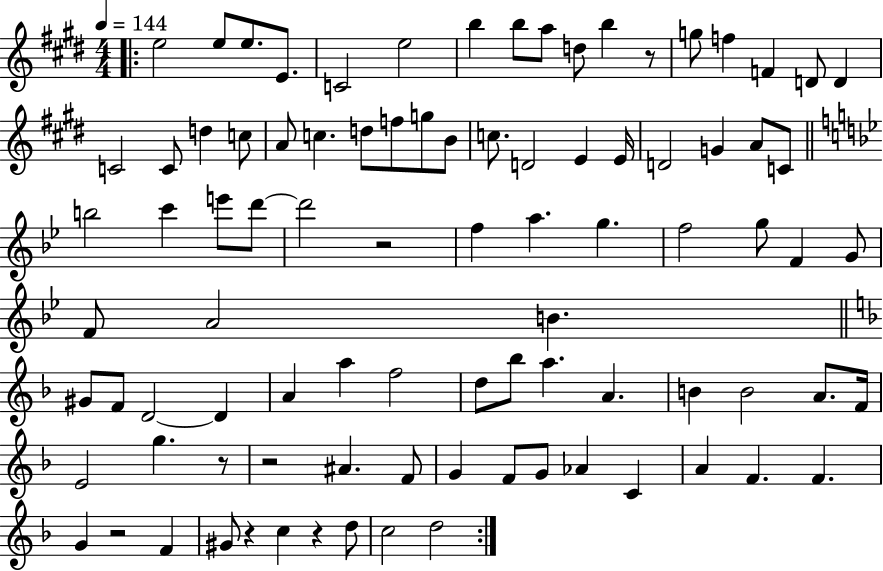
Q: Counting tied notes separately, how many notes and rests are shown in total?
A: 90